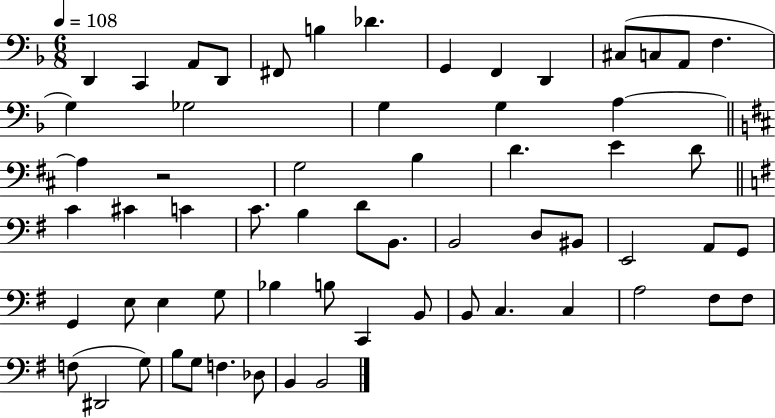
X:1
T:
M:6/8
L:1/8
Q:1/4=108
K:F clef=bass
D,,2 C,,2 A,, D,, | ^F,, =B,2 _D3 | G,,2 F,,2 D,,2 | (^C, =C, A,, F,3 |
G,2) _G,4 | G,2 G,2 A,2- ||
K:Bm clef=bass
A,2 z4 | G,4 B,2 | D3 E2 D ||
K:G clef=bass
C2 ^C2 =C2 | C3/2 B,2 D B,,3/2 | B,,4 D, ^B,, | E,,4 A,, G,, |
G,,2 E, E,2 G, | _B,2 =B, C,,2 =B,, | B,, C,3 C,2 | A,4 F, F, |
(=F, ^D,,4 G,) | B, G, =F,3 _D, | B,,2 B,,4 |]